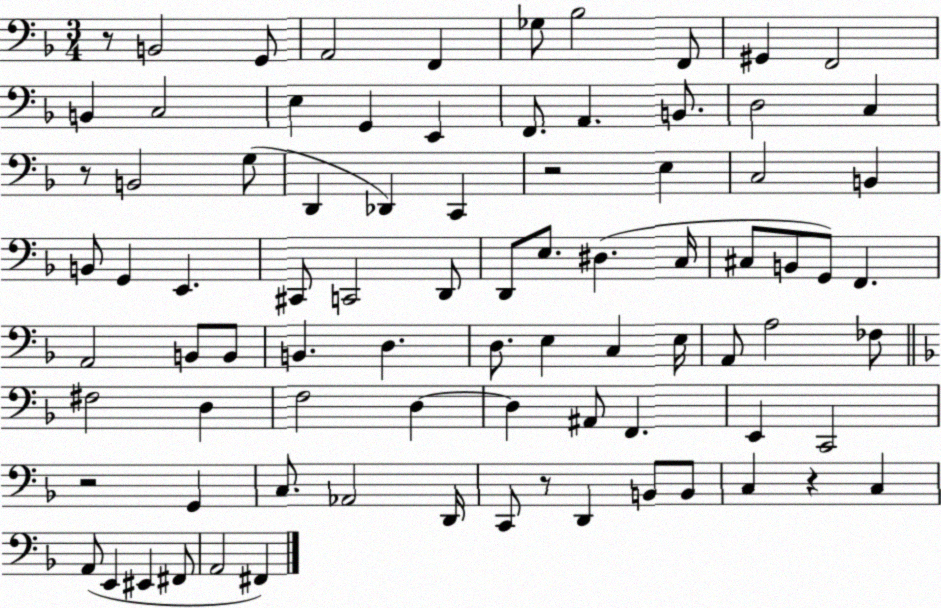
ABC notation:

X:1
T:
M:3/4
L:1/8
K:F clef=bass
z =B,,4 G,, | A,,4 F,,2 | _G, B,4 F,, | ^G,,2 F,,4 |
=B,,2 C,4 | E,2 G,,2 E,,2 | F,,3/2 A,,3 =B,,3/2 | D,4 C,2 |
z =B,,4 (G, | D,,2 _D,,2) C,,2 | z4 E,2 | C,4 =B,,2 |
=B,, G,,2 E,,3 | ^C,, =C,,4 D,, | D,, E,3/2 (^D,3 C,/2 | ^C, =B,, G,,) F,,3 |
A,,4 =B,, =B,, | =B,,3 D,3 | D,3/2 E,2 C,2 E,/2 | A,, A,4 _F, ||
K:F clef=bass
^F,4 D,2 | F,4 D,2- | D,2 ^A,, F,,3 | E,,2 C,,4 |
z4 G,,2 | C,3/2 _A,,4 D,,/2 | C,, z D,,2 =B,, =B,, | C,2 z2 C,2 |
(A,, E,,2 ^E,,2 ^F,, | A,,4 ^F,,2) |]